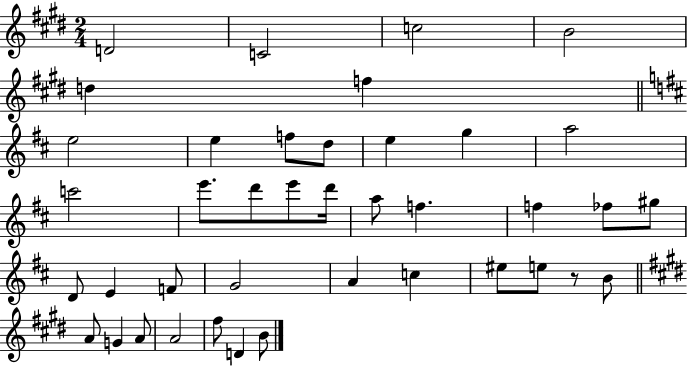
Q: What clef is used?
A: treble